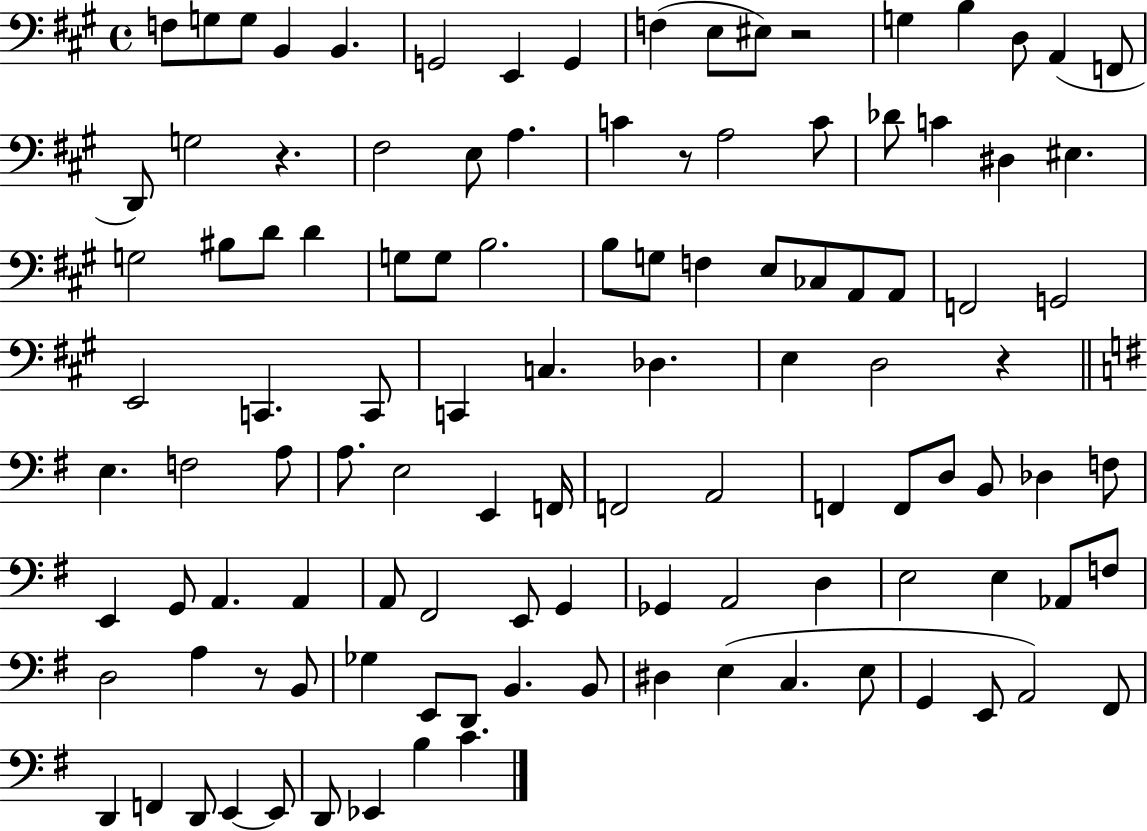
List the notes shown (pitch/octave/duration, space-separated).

F3/e G3/e G3/e B2/q B2/q. G2/h E2/q G2/q F3/q E3/e E#3/e R/h G3/q B3/q D3/e A2/q F2/e D2/e G3/h R/q. F#3/h E3/e A3/q. C4/q R/e A3/h C4/e Db4/e C4/q D#3/q E#3/q. G3/h B#3/e D4/e D4/q G3/e G3/e B3/h. B3/e G3/e F3/q E3/e Cb3/e A2/e A2/e F2/h G2/h E2/h C2/q. C2/e C2/q C3/q. Db3/q. E3/q D3/h R/q E3/q. F3/h A3/e A3/e. E3/h E2/q F2/s F2/h A2/h F2/q F2/e D3/e B2/e Db3/q F3/e E2/q G2/e A2/q. A2/q A2/e F#2/h E2/e G2/q Gb2/q A2/h D3/q E3/h E3/q Ab2/e F3/e D3/h A3/q R/e B2/e Gb3/q E2/e D2/e B2/q. B2/e D#3/q E3/q C3/q. E3/e G2/q E2/e A2/h F#2/e D2/q F2/q D2/e E2/q E2/e D2/e Eb2/q B3/q C4/q.